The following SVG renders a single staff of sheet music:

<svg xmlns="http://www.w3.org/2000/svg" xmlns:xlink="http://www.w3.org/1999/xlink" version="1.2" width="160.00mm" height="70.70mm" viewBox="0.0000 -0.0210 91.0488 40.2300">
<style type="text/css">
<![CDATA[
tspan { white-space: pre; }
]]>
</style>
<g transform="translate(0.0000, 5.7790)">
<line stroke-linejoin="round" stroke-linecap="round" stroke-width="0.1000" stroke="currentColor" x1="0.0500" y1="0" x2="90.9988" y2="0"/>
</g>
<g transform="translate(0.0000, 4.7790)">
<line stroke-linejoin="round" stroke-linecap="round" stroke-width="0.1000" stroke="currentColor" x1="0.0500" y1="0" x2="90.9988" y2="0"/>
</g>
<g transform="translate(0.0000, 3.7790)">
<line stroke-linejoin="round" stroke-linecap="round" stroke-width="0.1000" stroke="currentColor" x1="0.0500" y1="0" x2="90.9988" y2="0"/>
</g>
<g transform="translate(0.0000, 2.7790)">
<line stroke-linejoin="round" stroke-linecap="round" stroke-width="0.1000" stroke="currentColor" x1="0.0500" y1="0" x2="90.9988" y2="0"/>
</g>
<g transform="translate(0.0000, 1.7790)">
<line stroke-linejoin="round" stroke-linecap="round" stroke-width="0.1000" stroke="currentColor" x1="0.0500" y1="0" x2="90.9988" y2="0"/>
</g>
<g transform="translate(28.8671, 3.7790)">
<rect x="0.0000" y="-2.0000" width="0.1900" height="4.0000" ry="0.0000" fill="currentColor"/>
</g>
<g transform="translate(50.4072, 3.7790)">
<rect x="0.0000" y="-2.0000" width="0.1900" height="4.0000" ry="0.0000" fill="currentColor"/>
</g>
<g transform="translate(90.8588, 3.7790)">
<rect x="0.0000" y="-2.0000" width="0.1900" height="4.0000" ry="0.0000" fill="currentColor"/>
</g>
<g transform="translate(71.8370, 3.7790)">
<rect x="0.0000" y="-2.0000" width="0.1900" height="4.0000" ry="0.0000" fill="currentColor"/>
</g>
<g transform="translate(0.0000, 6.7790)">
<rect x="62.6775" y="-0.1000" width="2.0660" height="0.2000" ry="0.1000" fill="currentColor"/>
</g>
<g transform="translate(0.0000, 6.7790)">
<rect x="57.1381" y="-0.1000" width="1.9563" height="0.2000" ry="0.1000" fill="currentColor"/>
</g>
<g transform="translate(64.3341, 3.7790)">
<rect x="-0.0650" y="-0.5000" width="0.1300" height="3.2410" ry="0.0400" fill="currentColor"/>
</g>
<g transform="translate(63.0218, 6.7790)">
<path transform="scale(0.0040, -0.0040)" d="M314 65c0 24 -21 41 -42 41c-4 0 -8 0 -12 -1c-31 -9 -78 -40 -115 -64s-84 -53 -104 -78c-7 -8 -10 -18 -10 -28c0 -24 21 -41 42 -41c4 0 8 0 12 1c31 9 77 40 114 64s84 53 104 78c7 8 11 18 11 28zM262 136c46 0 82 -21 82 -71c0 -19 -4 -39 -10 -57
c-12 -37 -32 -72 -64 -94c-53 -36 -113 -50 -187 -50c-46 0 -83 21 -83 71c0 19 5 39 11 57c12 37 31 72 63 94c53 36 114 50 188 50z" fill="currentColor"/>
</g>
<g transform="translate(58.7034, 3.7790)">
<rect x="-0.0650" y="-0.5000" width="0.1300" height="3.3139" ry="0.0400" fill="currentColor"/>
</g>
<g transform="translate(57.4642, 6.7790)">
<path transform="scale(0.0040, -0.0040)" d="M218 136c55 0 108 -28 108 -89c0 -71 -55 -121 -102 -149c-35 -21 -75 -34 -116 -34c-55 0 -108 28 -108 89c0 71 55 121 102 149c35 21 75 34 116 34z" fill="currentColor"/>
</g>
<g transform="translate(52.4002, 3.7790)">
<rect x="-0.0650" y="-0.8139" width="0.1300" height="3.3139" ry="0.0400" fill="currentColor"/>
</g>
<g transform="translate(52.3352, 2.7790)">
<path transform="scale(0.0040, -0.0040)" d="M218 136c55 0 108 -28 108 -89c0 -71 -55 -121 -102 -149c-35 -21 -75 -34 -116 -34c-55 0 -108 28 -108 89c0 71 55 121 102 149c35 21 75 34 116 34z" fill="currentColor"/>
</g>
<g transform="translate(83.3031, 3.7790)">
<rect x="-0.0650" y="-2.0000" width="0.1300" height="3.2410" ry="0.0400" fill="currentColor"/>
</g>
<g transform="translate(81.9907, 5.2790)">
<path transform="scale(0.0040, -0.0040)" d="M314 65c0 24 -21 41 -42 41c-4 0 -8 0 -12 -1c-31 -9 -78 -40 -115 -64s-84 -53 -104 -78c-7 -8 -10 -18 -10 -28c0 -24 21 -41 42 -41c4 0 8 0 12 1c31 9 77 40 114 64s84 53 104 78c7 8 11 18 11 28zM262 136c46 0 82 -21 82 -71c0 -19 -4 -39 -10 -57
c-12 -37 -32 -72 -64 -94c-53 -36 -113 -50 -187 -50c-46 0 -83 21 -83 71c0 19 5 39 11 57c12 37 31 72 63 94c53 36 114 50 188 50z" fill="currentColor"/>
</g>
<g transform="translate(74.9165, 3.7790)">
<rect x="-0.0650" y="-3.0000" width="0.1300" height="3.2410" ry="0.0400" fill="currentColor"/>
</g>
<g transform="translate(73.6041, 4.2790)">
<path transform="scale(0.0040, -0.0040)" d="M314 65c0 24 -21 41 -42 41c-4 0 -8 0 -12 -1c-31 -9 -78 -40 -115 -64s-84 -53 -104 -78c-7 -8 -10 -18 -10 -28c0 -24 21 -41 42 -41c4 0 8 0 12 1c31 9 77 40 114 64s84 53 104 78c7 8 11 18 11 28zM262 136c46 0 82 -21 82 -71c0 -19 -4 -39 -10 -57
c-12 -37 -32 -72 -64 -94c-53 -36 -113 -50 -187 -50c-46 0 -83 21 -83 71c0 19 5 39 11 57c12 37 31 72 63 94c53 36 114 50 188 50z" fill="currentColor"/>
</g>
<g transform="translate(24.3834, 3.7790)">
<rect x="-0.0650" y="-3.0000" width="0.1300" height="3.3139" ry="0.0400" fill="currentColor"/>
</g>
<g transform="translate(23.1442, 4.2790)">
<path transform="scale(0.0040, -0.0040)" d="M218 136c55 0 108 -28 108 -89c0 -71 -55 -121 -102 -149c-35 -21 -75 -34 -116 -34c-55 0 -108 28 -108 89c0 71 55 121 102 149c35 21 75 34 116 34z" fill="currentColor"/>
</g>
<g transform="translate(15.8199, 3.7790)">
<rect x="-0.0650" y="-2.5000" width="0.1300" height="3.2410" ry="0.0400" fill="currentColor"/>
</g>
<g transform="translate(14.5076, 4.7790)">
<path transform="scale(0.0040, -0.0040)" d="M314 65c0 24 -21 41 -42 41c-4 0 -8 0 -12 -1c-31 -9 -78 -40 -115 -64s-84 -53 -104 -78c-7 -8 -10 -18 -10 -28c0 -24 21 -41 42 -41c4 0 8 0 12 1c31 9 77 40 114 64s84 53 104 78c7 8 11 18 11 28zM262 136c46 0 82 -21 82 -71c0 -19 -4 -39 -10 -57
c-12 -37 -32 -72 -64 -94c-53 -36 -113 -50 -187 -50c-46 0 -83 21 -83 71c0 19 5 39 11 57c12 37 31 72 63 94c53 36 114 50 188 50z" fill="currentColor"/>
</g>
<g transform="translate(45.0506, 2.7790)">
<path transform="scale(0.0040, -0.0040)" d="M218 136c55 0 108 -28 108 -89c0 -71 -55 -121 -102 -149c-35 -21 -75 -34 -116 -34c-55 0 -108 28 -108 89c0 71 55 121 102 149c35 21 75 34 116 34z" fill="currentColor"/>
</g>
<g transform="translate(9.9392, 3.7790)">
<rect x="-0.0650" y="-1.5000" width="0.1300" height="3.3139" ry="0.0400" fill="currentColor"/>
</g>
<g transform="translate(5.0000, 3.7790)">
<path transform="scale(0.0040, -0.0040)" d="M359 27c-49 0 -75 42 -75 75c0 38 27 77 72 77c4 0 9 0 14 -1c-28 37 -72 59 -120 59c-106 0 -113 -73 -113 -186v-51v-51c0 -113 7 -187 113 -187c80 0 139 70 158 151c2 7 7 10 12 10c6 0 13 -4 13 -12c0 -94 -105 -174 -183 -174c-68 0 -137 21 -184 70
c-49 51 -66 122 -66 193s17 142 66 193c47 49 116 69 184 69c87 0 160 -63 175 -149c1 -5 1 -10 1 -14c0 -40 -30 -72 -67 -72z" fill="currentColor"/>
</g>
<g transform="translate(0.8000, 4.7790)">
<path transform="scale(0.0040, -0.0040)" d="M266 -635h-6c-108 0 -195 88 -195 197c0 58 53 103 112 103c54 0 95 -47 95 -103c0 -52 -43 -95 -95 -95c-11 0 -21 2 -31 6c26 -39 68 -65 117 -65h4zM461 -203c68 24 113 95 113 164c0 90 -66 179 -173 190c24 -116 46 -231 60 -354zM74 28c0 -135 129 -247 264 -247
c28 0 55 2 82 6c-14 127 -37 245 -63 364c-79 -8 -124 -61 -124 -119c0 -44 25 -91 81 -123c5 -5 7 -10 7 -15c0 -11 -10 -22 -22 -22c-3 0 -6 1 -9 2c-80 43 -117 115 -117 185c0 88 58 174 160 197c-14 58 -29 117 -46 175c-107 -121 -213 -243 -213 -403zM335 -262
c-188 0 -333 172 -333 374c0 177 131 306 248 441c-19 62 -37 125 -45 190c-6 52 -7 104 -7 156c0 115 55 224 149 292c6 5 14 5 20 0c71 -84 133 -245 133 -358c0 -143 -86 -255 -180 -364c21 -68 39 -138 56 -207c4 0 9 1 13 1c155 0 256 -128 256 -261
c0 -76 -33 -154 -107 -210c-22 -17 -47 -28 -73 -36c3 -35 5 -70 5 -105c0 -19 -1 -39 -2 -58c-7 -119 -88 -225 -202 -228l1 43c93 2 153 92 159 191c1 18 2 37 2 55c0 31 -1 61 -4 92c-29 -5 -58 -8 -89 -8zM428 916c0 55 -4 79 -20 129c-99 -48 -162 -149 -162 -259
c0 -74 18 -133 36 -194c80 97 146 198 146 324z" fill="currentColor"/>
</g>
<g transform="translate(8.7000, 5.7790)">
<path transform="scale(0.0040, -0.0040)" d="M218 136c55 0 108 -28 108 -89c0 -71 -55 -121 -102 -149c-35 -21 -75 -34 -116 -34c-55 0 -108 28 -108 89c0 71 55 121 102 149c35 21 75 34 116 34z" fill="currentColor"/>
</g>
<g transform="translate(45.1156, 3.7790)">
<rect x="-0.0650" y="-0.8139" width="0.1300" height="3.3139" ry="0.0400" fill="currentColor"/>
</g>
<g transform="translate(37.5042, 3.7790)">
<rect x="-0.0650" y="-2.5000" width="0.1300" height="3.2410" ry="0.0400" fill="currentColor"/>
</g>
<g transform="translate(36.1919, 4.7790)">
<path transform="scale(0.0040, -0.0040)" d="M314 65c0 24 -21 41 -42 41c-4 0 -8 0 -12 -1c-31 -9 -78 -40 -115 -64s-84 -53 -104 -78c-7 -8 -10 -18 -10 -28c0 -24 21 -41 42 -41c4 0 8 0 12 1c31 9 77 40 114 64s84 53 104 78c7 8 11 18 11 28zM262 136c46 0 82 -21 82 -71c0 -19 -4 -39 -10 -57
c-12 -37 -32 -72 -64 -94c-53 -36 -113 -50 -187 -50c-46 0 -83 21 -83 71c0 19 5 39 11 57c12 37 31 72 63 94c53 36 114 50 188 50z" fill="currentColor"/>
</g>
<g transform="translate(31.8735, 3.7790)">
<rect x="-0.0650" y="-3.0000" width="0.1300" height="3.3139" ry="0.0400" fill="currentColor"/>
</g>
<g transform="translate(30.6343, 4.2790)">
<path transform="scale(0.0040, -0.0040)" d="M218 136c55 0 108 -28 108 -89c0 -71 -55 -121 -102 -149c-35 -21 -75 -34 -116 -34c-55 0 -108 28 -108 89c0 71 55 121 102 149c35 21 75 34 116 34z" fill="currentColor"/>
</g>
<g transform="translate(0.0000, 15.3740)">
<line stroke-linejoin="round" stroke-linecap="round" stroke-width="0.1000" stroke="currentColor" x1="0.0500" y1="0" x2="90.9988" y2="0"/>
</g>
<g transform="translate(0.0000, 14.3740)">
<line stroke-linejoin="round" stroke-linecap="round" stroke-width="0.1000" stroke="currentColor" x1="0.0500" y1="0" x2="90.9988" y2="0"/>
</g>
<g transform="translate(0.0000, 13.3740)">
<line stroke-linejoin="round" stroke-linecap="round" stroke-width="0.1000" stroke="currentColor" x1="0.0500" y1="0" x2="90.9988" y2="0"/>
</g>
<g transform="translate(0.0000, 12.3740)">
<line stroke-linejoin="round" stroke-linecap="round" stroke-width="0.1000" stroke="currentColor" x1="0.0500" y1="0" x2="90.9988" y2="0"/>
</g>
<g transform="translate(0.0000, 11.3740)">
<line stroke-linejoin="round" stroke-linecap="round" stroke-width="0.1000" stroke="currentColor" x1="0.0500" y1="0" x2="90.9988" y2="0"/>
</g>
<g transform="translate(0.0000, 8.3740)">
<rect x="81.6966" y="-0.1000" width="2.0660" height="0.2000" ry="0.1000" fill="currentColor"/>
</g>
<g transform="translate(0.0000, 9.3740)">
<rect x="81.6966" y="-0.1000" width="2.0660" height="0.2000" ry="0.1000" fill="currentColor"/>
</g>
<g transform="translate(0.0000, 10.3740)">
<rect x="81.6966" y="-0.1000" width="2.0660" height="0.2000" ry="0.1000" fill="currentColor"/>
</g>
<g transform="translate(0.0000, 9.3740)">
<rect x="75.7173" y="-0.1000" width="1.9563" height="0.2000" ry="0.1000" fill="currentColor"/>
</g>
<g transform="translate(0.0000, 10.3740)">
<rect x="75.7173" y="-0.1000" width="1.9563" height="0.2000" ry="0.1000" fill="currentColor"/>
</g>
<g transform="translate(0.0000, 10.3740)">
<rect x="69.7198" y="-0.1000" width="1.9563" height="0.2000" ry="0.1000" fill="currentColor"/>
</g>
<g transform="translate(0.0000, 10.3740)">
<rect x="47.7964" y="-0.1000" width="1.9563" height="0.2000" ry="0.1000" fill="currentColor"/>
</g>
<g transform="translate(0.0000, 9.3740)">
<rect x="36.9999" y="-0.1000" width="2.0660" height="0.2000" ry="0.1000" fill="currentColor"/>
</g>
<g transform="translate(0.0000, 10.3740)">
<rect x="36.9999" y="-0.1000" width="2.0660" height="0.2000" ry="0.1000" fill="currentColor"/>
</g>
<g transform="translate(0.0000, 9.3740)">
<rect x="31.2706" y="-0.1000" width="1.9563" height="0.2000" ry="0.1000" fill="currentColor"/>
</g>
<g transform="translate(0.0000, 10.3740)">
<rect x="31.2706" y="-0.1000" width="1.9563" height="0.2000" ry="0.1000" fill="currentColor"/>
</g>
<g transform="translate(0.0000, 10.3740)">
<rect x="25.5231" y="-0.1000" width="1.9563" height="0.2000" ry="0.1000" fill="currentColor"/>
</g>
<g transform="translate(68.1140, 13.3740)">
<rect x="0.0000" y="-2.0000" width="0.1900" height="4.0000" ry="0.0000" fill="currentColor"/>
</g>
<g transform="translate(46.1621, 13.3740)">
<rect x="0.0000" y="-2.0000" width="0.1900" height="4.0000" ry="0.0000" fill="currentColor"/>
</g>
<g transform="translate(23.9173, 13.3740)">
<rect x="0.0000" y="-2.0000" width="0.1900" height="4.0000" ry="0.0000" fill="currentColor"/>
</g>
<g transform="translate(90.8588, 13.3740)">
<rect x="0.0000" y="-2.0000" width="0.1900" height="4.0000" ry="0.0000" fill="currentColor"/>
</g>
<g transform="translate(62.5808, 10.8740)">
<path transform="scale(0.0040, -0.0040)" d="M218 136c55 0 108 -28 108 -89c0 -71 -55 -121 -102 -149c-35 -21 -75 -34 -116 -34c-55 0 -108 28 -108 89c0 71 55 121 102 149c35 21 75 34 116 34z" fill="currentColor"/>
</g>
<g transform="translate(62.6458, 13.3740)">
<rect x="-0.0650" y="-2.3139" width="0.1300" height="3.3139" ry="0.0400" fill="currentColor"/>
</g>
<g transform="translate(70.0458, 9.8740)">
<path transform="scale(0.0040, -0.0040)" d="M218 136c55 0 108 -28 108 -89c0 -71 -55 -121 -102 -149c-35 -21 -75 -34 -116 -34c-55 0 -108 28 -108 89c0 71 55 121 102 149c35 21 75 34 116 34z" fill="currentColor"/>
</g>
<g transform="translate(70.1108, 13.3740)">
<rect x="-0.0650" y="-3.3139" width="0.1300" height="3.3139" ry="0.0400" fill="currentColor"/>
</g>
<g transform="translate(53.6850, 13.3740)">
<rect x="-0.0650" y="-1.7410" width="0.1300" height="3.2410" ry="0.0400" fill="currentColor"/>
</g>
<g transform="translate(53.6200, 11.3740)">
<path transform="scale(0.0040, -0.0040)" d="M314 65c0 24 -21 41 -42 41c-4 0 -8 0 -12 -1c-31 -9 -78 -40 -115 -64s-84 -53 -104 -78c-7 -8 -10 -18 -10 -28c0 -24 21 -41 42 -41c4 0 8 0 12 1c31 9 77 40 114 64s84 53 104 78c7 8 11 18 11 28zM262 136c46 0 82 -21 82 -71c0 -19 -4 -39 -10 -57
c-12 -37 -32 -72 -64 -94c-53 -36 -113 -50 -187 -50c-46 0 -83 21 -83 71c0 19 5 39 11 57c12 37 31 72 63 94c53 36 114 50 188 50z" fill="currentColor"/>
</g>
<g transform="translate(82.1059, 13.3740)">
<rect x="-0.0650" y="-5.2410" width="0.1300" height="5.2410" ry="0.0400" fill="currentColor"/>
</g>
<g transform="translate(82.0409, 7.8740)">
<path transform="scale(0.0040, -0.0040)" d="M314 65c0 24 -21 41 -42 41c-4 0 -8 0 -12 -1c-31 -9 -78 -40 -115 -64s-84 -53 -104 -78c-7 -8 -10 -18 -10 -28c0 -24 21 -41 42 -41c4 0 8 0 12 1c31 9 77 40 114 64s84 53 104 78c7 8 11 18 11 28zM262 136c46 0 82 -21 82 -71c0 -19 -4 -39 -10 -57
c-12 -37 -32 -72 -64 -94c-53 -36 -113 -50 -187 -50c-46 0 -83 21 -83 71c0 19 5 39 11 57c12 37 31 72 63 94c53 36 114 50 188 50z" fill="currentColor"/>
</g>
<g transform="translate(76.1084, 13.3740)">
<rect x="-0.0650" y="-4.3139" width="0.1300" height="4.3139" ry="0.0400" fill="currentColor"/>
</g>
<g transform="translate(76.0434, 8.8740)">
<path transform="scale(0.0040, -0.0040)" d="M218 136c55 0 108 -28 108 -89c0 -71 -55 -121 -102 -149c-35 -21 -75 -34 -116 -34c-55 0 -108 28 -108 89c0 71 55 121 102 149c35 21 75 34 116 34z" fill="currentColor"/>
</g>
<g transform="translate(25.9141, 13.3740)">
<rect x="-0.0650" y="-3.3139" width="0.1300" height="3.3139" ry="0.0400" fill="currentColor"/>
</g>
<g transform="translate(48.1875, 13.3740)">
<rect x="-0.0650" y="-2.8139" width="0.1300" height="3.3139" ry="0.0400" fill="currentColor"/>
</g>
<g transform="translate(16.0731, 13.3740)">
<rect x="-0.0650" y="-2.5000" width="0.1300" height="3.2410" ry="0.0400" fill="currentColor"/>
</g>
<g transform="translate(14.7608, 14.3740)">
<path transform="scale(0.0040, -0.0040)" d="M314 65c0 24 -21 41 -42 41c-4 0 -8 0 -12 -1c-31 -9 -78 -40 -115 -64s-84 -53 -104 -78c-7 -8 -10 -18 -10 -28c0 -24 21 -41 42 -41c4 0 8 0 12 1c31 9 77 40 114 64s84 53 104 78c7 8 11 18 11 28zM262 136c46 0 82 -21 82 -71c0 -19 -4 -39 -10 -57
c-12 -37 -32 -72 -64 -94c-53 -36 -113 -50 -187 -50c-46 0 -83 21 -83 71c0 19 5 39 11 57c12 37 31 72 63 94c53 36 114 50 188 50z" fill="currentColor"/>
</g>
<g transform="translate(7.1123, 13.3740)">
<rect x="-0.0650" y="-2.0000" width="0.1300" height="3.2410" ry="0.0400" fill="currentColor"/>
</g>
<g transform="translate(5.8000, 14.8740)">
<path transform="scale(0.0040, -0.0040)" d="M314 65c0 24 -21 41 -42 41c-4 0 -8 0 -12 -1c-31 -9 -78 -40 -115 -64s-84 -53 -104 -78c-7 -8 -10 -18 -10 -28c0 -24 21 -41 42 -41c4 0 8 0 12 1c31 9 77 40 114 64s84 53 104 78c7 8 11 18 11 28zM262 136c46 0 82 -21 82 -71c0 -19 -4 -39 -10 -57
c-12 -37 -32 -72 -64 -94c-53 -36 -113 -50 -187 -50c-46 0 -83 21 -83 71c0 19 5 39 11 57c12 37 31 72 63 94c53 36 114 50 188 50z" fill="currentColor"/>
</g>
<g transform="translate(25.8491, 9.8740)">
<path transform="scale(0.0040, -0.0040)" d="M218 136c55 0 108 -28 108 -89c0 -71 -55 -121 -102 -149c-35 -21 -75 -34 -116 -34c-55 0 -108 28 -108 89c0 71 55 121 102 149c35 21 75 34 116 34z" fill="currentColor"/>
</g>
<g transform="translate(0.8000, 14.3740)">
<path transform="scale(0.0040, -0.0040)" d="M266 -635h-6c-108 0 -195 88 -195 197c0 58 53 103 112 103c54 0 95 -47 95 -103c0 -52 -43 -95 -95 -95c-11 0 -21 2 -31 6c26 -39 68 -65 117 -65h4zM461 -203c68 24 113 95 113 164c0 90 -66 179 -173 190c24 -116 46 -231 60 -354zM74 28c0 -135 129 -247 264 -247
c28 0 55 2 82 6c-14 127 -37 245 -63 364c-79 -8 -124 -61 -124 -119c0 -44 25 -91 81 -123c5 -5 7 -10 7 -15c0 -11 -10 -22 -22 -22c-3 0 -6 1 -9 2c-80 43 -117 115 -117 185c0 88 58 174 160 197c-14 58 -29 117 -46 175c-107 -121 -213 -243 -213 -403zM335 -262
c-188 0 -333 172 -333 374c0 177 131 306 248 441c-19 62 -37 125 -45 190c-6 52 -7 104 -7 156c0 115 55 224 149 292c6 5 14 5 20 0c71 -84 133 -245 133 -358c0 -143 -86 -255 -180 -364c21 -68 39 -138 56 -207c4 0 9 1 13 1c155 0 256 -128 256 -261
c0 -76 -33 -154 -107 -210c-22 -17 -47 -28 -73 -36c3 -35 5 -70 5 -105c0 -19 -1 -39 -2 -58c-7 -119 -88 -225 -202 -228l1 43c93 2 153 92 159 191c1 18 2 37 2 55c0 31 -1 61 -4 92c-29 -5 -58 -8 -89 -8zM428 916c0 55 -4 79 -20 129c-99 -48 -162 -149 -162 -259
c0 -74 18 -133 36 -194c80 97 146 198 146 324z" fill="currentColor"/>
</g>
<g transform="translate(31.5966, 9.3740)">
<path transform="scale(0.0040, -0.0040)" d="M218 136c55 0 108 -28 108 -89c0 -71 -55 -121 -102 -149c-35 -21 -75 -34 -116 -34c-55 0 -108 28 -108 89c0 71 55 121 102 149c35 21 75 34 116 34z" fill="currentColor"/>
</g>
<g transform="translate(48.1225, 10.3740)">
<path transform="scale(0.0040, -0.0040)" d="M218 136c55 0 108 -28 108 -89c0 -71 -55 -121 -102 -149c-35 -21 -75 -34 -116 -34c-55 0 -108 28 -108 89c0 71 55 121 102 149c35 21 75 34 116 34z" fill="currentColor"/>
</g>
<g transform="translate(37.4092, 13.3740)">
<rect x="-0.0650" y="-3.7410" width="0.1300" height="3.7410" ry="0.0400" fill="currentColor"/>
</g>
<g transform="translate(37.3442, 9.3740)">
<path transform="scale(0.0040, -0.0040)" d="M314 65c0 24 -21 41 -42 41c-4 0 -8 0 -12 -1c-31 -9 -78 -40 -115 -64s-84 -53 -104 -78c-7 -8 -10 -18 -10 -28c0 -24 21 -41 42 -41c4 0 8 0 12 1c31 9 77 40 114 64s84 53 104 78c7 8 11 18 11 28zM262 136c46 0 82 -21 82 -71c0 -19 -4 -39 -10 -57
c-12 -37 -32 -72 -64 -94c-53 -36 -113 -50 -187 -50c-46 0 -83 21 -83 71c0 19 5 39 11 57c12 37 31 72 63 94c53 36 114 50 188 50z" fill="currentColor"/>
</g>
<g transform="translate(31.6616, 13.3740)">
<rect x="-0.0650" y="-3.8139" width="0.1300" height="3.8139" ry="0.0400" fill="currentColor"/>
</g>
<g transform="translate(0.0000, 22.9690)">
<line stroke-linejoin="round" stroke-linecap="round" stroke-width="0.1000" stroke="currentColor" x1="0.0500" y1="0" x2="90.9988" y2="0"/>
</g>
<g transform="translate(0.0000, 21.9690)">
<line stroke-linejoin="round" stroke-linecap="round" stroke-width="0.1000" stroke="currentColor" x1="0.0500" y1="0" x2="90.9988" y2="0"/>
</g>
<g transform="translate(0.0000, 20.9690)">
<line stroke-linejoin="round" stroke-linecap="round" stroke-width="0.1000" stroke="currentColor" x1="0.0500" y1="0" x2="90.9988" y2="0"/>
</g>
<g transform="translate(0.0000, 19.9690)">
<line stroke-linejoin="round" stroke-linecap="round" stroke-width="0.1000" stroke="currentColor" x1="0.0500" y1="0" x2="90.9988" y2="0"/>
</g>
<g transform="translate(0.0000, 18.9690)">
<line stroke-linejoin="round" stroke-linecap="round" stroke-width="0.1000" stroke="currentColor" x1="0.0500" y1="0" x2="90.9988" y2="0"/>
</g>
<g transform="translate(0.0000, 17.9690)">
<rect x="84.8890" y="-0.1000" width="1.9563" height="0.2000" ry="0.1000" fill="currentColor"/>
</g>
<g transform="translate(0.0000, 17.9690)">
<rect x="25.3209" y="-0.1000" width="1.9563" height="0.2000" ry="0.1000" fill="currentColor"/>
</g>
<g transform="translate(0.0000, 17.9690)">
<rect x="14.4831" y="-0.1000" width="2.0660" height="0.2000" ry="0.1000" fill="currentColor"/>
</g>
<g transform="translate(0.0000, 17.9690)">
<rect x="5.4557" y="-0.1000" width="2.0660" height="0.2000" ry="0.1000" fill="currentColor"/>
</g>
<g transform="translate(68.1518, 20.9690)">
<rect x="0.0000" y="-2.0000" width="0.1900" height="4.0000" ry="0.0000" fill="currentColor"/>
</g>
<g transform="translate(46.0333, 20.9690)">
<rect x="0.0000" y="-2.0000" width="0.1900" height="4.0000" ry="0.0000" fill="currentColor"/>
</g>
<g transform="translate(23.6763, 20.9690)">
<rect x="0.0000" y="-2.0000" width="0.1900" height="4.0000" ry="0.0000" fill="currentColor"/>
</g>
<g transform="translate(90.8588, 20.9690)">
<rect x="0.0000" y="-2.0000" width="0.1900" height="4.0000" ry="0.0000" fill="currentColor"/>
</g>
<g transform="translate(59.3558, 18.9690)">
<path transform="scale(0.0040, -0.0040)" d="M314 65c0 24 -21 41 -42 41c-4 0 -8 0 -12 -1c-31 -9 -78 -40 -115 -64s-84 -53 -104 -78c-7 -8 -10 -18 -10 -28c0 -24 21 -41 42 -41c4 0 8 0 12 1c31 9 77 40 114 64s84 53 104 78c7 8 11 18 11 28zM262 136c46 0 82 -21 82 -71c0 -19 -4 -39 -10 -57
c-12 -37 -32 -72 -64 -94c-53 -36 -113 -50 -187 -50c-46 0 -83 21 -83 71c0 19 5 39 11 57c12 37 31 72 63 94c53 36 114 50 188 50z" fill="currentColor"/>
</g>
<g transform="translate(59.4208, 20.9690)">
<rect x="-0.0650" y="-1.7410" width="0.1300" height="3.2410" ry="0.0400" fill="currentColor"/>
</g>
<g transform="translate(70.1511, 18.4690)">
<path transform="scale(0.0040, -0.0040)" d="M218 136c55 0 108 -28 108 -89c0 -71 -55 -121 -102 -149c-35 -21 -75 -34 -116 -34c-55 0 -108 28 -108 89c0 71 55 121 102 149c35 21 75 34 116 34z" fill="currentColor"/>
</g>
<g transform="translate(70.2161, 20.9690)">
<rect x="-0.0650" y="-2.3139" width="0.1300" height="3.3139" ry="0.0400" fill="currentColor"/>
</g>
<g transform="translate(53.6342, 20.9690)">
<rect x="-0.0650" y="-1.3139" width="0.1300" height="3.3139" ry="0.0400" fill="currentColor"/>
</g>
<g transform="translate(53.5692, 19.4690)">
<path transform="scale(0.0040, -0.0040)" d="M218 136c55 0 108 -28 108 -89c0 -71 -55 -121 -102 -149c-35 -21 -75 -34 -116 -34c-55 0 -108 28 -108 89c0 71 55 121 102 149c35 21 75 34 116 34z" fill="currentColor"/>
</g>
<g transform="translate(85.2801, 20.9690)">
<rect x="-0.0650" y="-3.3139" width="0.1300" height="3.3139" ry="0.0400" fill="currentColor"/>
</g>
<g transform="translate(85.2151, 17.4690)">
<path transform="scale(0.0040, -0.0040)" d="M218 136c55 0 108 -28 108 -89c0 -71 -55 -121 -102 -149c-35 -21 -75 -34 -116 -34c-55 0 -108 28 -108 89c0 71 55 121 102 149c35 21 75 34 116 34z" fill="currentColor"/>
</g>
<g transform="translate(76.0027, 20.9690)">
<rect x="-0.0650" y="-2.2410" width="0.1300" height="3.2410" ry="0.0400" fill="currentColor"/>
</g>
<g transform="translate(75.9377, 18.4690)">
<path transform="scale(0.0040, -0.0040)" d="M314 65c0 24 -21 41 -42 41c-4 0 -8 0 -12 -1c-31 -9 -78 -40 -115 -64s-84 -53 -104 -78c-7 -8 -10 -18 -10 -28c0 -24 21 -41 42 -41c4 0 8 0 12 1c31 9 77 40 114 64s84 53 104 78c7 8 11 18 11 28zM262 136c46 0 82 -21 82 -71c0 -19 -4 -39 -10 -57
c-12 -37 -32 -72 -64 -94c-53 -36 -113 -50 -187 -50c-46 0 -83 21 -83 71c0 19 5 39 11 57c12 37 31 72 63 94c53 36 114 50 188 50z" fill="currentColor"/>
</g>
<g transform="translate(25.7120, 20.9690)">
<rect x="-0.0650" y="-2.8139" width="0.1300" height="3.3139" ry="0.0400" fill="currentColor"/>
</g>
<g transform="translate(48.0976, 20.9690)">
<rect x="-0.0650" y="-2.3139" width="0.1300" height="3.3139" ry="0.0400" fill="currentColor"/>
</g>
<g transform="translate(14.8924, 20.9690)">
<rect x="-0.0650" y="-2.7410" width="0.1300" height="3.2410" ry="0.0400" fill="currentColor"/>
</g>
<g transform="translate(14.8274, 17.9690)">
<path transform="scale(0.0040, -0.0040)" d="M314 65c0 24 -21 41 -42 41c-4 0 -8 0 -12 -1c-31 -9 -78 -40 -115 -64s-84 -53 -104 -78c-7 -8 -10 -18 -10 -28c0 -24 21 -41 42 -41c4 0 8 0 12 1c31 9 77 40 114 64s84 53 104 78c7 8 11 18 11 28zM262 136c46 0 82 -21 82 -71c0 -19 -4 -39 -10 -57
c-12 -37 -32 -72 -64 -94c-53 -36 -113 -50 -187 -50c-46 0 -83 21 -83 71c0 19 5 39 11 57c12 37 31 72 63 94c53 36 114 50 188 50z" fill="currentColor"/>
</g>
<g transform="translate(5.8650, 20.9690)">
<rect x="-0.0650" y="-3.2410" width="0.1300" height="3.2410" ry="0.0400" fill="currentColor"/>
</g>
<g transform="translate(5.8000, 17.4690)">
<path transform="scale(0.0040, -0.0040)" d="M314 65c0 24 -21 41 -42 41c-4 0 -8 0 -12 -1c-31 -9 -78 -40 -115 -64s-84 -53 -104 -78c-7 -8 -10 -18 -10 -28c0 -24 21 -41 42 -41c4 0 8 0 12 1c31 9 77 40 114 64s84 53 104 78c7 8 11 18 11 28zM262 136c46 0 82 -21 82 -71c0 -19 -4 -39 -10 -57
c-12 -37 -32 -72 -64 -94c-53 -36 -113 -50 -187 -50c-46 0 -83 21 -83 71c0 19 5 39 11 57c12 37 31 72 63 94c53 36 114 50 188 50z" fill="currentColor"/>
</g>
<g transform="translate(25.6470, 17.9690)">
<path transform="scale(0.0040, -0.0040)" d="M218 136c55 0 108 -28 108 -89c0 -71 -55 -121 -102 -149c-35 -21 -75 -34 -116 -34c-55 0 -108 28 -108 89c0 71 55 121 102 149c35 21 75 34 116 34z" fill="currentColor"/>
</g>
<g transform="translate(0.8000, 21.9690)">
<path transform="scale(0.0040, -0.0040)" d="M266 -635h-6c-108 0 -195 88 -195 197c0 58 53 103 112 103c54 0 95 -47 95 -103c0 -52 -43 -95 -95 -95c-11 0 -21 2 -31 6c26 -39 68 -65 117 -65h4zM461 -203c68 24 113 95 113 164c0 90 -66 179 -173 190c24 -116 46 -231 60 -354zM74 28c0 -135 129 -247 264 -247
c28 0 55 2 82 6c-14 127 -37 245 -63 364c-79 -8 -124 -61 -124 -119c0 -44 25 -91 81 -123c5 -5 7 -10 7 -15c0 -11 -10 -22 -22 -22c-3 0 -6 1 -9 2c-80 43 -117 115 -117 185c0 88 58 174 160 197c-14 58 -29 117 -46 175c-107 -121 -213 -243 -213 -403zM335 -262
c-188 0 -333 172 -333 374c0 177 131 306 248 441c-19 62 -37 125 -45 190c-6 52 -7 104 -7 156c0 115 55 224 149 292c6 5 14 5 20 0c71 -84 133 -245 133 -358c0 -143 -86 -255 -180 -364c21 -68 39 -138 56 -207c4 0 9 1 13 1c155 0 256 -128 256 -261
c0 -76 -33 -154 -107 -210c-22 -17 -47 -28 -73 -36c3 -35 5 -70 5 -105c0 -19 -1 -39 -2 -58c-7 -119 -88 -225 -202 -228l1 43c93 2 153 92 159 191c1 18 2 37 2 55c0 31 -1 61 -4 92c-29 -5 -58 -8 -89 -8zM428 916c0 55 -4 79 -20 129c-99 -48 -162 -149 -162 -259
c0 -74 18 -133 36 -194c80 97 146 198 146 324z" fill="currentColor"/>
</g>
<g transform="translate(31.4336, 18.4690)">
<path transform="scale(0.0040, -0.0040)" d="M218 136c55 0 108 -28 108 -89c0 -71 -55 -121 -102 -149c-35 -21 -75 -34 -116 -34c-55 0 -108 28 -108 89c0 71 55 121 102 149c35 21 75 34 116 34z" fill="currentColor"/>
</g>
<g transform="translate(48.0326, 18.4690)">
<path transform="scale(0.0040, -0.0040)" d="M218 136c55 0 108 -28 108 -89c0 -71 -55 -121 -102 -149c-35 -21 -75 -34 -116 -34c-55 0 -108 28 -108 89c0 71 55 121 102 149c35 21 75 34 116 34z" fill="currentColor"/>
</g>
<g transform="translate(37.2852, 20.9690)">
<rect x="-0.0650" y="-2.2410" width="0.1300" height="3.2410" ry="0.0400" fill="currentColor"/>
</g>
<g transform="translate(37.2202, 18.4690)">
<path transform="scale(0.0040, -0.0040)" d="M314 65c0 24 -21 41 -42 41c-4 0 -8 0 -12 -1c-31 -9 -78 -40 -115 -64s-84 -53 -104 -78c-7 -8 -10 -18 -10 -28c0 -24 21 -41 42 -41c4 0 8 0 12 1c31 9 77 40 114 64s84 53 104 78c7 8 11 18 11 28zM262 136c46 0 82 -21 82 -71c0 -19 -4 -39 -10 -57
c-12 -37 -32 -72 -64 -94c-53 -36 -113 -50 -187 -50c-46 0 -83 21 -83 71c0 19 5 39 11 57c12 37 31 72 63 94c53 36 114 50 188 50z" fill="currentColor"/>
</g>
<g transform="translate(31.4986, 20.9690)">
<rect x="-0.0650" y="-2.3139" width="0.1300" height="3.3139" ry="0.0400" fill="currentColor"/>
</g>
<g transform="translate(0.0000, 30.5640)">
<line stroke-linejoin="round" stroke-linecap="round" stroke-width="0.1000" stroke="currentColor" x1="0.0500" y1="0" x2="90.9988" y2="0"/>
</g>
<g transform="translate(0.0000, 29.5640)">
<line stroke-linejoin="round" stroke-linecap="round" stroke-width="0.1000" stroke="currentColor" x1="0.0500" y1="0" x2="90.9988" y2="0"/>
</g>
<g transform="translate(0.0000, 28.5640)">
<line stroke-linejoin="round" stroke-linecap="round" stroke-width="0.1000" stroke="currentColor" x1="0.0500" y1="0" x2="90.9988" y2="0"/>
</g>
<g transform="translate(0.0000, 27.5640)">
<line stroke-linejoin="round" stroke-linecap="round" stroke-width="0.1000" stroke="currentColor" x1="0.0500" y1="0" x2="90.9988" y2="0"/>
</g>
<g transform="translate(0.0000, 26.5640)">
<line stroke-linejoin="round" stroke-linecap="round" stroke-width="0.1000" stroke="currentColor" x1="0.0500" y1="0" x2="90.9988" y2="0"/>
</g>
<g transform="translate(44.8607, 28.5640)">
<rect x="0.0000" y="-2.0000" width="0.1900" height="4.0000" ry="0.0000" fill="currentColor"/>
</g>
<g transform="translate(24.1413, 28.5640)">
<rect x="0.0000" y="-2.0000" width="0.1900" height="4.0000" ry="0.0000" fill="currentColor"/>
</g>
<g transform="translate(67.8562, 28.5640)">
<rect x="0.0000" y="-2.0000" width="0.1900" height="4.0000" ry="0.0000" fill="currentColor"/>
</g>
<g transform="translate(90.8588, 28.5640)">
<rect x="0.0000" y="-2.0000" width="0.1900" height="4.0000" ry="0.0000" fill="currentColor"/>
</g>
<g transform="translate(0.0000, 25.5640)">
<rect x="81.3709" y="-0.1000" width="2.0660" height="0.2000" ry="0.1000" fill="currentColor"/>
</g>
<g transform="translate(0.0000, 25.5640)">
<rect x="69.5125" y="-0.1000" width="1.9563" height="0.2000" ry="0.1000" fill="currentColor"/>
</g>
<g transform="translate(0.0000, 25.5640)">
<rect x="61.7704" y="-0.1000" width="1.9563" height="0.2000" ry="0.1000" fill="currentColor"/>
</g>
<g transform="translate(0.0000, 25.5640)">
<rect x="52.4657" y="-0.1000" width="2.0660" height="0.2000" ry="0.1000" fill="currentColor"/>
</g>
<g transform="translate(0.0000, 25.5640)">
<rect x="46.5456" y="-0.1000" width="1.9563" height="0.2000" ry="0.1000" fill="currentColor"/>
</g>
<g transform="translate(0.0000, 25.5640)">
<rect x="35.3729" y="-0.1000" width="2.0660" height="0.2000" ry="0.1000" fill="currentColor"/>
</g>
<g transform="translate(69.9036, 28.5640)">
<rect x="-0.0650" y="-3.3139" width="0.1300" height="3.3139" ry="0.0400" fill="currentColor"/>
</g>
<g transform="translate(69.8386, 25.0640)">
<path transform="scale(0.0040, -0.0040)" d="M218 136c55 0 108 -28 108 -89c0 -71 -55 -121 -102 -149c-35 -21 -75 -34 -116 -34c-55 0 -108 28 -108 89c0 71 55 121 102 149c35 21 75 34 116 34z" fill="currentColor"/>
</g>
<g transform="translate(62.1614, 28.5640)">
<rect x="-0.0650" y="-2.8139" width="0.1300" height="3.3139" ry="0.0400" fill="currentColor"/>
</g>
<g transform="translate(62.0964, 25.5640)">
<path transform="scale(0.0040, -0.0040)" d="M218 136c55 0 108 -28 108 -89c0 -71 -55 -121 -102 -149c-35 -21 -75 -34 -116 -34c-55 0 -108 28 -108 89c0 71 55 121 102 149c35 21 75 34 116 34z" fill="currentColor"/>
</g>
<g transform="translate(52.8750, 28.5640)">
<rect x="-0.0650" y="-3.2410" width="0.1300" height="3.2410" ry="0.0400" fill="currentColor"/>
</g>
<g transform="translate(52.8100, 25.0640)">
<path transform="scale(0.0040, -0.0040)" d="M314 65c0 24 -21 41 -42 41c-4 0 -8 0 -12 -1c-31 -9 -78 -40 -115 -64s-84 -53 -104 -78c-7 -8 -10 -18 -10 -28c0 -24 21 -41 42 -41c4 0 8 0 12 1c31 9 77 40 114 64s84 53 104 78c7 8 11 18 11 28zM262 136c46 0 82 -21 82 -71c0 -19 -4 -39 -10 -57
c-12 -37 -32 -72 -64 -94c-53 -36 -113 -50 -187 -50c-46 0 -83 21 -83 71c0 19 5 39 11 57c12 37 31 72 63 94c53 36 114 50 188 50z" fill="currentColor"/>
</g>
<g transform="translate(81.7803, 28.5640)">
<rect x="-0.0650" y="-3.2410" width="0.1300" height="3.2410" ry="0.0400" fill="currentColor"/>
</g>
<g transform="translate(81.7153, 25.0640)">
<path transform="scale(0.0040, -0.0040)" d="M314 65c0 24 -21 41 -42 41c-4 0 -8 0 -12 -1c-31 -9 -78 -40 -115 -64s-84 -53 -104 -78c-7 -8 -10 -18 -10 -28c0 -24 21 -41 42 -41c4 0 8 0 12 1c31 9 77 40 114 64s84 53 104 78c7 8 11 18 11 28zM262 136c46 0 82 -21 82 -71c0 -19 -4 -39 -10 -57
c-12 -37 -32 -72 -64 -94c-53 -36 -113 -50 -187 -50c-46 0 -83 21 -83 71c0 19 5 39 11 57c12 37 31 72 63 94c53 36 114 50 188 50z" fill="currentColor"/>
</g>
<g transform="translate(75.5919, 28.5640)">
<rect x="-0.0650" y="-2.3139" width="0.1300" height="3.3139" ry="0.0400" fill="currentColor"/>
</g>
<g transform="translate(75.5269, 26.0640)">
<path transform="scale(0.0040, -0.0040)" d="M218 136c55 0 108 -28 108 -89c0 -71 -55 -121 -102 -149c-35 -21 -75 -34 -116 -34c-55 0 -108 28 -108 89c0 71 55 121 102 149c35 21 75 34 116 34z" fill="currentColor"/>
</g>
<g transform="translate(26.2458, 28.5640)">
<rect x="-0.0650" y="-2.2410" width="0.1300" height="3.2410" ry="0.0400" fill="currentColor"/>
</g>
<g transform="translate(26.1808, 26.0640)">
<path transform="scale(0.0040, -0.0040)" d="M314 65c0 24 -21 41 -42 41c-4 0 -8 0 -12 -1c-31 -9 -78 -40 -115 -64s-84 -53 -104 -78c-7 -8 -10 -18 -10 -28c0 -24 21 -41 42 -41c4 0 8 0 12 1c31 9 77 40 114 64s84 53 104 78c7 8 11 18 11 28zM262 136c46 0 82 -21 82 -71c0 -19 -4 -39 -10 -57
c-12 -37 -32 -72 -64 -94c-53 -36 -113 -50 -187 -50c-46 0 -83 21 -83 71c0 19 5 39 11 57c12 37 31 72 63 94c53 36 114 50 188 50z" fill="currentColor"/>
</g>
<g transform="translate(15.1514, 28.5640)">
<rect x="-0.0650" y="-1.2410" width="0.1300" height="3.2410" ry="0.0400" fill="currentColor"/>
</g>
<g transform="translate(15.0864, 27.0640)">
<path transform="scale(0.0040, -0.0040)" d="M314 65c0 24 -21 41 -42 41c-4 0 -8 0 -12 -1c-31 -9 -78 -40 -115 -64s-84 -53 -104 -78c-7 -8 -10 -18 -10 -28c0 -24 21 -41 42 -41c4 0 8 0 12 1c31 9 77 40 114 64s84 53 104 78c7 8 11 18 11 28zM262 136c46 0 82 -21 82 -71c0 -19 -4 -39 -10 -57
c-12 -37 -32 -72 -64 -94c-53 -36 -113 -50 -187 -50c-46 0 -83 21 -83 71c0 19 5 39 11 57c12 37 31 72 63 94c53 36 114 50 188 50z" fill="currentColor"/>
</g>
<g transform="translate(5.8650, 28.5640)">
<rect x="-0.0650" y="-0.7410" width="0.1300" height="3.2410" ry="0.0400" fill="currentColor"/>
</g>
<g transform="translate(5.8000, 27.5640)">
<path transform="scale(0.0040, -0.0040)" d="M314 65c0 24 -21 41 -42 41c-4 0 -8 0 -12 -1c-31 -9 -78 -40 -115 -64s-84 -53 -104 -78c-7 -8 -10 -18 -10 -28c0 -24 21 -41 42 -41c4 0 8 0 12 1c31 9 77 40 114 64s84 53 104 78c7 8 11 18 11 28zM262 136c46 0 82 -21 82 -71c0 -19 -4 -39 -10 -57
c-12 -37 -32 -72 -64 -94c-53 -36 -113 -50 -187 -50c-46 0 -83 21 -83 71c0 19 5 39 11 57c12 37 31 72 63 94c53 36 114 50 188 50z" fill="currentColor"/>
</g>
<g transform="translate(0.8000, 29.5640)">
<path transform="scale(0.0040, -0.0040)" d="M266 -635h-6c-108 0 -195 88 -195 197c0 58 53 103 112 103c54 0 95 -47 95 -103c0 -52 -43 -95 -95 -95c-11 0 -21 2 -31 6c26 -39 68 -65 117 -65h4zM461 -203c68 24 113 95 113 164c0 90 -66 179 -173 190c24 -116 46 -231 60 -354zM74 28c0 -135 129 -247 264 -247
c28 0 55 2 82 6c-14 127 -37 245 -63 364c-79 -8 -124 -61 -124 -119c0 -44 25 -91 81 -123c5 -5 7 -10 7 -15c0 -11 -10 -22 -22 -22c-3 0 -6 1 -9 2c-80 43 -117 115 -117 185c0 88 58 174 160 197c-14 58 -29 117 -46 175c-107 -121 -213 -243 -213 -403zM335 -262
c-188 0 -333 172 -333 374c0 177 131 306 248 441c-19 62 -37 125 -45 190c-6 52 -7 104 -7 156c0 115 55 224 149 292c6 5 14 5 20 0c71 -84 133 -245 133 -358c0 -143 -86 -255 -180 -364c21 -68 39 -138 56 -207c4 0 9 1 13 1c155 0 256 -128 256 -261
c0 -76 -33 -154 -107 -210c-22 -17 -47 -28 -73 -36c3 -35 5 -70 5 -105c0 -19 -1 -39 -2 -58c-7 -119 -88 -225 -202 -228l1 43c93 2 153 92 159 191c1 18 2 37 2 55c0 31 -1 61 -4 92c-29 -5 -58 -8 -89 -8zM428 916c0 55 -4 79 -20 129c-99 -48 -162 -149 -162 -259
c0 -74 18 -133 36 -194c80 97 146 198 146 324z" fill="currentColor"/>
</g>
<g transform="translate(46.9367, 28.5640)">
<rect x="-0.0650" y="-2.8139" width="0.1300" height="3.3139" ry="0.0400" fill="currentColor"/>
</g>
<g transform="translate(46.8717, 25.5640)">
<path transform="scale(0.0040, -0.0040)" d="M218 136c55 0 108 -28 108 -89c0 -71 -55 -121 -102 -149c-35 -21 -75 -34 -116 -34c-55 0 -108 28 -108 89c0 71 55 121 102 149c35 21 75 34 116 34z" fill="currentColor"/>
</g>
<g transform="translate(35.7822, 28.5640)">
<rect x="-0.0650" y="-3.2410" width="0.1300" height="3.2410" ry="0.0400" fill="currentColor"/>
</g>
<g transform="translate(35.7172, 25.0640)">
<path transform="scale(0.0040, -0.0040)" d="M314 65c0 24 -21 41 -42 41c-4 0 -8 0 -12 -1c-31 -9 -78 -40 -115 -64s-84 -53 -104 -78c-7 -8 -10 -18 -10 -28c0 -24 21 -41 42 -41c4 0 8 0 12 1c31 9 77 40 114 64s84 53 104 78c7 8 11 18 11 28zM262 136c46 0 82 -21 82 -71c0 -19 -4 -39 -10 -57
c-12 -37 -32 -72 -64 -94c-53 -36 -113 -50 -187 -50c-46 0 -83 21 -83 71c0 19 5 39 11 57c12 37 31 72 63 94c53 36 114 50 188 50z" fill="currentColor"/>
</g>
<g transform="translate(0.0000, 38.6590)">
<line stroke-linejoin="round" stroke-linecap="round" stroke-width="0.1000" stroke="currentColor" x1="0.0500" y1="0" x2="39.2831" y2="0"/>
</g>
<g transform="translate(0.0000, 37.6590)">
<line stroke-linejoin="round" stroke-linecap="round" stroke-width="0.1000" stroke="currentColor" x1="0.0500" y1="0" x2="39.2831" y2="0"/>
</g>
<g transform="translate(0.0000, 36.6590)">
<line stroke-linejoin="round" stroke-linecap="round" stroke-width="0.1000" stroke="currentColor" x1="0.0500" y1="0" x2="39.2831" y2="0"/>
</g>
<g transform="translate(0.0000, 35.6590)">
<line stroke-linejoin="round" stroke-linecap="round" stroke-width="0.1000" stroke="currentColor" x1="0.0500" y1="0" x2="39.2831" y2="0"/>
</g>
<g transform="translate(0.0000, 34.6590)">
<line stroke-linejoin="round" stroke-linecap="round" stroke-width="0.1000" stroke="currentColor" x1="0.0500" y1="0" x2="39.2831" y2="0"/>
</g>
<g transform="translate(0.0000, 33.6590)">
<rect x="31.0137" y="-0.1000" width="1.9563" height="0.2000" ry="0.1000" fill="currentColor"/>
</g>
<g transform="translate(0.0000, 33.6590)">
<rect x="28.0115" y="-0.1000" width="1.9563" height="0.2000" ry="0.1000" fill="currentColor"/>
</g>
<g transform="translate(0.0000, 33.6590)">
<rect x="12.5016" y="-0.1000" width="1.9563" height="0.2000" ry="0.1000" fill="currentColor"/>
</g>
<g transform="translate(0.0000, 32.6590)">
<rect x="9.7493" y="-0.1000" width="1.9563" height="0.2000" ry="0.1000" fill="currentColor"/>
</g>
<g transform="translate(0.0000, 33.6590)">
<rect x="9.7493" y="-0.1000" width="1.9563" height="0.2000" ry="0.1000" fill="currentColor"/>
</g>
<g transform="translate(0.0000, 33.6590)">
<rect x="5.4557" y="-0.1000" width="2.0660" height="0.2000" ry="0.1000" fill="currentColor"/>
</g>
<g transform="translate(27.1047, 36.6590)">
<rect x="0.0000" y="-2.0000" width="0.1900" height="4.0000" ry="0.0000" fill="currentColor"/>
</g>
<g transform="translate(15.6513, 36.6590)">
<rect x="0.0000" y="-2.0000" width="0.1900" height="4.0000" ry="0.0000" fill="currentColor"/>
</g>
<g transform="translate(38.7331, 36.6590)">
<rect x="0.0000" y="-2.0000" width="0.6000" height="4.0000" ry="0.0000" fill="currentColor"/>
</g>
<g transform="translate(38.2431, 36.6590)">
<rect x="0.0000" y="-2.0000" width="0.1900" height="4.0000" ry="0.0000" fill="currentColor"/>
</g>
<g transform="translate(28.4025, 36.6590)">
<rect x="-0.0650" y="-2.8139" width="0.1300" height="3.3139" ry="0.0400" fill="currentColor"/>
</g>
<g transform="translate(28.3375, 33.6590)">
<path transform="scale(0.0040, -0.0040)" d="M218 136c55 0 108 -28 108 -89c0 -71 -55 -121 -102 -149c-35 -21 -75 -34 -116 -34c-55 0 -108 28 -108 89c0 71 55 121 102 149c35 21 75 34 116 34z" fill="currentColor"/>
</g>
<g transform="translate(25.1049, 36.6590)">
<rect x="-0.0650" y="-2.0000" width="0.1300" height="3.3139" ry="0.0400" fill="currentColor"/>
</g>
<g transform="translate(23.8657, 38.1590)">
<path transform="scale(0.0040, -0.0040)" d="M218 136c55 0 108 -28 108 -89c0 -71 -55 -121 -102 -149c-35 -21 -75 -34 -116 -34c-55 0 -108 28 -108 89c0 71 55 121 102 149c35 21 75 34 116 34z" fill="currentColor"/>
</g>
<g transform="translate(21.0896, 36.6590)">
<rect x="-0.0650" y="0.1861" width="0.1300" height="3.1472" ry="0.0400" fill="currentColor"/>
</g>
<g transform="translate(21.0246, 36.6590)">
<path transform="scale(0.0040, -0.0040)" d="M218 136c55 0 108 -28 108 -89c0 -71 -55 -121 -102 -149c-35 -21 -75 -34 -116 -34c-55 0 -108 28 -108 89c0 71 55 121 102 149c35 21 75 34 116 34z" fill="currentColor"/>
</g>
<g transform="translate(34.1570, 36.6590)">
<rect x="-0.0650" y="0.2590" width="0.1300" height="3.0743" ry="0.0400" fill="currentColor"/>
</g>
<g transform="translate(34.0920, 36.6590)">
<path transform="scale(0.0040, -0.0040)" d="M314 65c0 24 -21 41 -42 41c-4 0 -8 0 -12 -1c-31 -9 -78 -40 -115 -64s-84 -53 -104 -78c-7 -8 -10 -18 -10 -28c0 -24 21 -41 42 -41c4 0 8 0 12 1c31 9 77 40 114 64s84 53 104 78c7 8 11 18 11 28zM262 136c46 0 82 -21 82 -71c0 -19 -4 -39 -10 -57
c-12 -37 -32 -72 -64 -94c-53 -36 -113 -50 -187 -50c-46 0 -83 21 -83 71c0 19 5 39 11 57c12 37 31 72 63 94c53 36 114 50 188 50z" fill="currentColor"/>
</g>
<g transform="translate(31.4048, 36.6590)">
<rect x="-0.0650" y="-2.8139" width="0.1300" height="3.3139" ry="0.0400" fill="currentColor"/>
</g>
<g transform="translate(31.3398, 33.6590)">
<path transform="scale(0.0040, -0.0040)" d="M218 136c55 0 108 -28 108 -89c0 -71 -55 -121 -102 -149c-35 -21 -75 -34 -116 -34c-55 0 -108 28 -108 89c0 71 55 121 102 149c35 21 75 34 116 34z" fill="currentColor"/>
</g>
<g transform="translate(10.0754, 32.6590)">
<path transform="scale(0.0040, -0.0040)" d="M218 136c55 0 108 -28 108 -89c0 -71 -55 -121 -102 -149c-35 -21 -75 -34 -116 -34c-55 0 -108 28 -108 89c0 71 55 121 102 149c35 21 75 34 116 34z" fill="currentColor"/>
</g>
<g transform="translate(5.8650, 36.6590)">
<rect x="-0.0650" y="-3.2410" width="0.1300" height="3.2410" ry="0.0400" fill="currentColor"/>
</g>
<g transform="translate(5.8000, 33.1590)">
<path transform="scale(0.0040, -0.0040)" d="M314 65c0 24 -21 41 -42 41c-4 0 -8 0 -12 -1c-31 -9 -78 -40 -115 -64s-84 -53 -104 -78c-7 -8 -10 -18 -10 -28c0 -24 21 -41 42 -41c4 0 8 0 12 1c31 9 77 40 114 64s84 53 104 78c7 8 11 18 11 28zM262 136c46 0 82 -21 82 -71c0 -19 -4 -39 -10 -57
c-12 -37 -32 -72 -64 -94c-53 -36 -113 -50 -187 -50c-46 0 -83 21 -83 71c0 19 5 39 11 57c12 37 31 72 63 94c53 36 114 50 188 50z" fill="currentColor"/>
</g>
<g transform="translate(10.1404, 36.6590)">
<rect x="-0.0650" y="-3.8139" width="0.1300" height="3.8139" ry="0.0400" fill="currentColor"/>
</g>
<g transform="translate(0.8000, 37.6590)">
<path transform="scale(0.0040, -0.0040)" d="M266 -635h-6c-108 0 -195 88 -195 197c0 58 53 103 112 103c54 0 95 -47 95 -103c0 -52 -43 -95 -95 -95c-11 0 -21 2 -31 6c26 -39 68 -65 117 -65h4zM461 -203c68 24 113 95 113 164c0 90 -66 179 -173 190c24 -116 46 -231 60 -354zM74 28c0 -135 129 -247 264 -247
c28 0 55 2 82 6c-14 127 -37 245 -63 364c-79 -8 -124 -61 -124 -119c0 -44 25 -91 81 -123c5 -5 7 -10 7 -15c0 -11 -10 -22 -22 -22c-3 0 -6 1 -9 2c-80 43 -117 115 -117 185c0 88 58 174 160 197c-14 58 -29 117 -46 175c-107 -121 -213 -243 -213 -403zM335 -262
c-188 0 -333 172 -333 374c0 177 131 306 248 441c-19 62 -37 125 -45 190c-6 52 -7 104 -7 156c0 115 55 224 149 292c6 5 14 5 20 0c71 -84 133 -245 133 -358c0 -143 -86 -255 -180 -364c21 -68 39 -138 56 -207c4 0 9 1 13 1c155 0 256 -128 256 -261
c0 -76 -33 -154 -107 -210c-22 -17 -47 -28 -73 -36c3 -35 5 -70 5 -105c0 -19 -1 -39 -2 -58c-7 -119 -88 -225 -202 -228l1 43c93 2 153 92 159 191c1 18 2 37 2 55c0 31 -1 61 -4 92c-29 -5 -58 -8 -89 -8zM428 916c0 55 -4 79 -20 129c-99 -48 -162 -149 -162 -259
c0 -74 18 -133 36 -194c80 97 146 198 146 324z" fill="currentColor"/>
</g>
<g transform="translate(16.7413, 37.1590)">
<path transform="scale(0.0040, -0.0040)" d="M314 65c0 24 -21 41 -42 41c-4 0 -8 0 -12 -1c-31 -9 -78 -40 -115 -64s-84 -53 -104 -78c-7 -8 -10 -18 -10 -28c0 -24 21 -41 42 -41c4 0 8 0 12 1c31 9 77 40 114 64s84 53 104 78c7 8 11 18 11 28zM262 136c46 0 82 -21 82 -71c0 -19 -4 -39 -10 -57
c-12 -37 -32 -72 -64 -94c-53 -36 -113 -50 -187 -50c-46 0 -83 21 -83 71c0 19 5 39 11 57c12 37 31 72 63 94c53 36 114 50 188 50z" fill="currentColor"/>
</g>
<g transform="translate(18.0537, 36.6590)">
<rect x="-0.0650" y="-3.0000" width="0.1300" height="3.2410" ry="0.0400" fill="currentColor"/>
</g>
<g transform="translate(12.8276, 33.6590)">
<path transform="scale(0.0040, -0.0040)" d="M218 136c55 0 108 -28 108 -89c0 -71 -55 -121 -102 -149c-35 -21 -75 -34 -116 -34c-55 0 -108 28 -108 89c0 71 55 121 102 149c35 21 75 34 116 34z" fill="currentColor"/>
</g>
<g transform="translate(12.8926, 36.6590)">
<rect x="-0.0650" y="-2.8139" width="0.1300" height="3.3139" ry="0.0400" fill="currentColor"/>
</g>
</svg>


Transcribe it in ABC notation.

X:1
T:
M:C
L:1/8
K:C
E2 G4 A2 | A2 G4 d2 | d2 C2 C4 | A4 F4 |
F4 G4 | b2 c'2 c'4 | a2 f4 g2 | b2 d'2 f'4 |
b4 a4 | a2 g2 g4 | g2 e2 f4 | g2 g4 b2 |
d4 e4 | g4 b4 | a2 b4 a2 | b2 g2 b4 |
b4 c'2 a2 | A4 B2 F2 | a2 a2 B4 |]